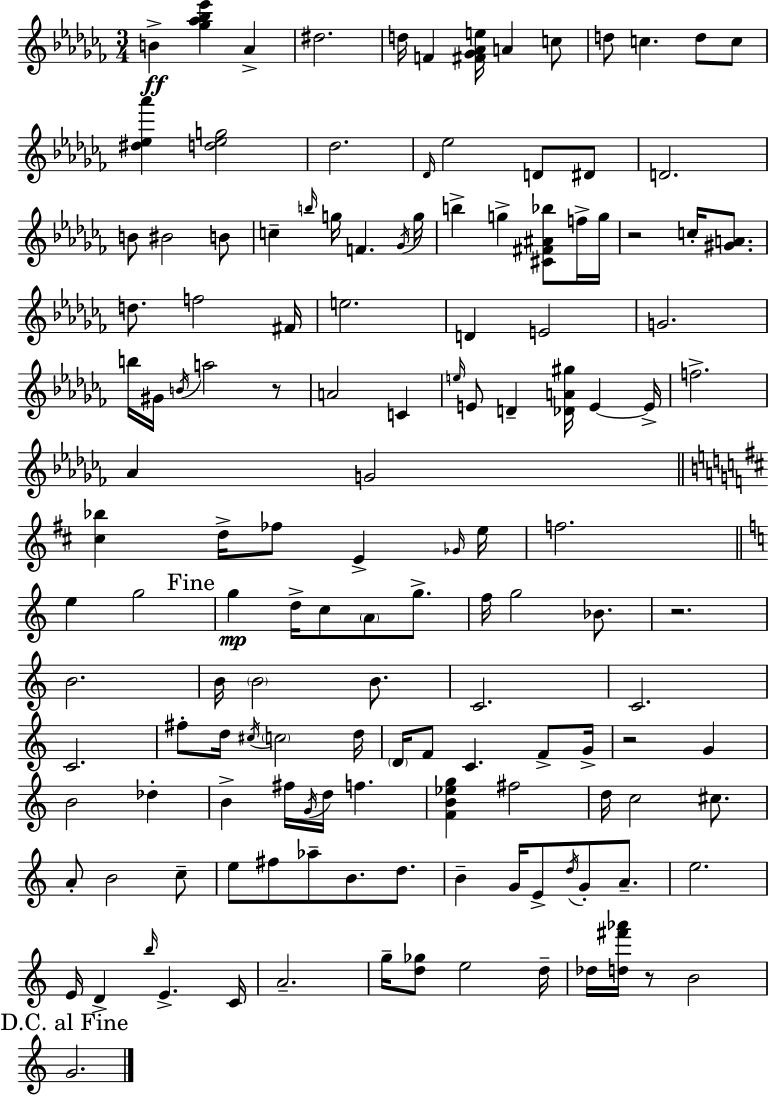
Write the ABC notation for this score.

X:1
T:
M:3/4
L:1/8
K:Abm
!ff!!accent!=B2 [ga_be']2 !accent!A2 | ^d6 | =d/2 =F2 [^FGA=e]/2 =A2 =c | =d =c3 =d =c |
[^dea']2 [=de=g]4 | d6 | {D/2} e4 =D ^D | =D6 |
=B ^B4 =B | !tenuto!=c2 {=b/2} =g/2 =F3 {/_G/2} =g/2 | !accent!=b2 !accent!=g2 [^C^F^A_b] !accent!=f/2 =g/2 | z4 .=c/2 [^G=A]3/2 |
=d3/2 =f4 ^F/2 | =e6 | =D2 =E4 | =G6 |
=b/2 ^G/2 {/=B/2} =a4 z | =A4 =C2 | {=e/2} =E !tenuto!=D2 [_D=A^g]/2 =E2- !accent!=E/2 | !accent!=f6 |
A2 =G4 ||
K:D
[c_b]2 !accent!d/2 _f !accent!E2 {_G/2} e/2 | =f6 ||
K:Am
e2 g4 "^Fine"| !mp!g2 !accent!d/2 c A !accent!g3/2 | f/2 g4 _B3/2 | z6 |
B6 | B/2 B4 B3/2 | C6 | C6 |
C6 | .^f d/2 {/^c/2} =c4 d/2 | D/2 F C3 !accent!F !accent!G/2 | z4 G2 |
B4 ._d2 | !accent!B2 ^f/2 {/G/2} d/2 =f3 | [FB_eg]2 ^f4 | d/2 c4 ^c3/2 |
.A B4 !tenuto!c | e ^f !tenuto!_a B3/2 d3/2 | !tenuto!B2 G/2 !accent!E {/d/2} .G !tenuto!A3/2 | e6 |
E/2 !accent!D2 {b/2} !accent!E3 C/2 | !tenuto!A6 | !tenuto!g/2 [d_g] e4 !tenuto!d/2 | _d/2 [=d^f'_a']/2 z B4 |
G6 "^D.C. al Fine"|]